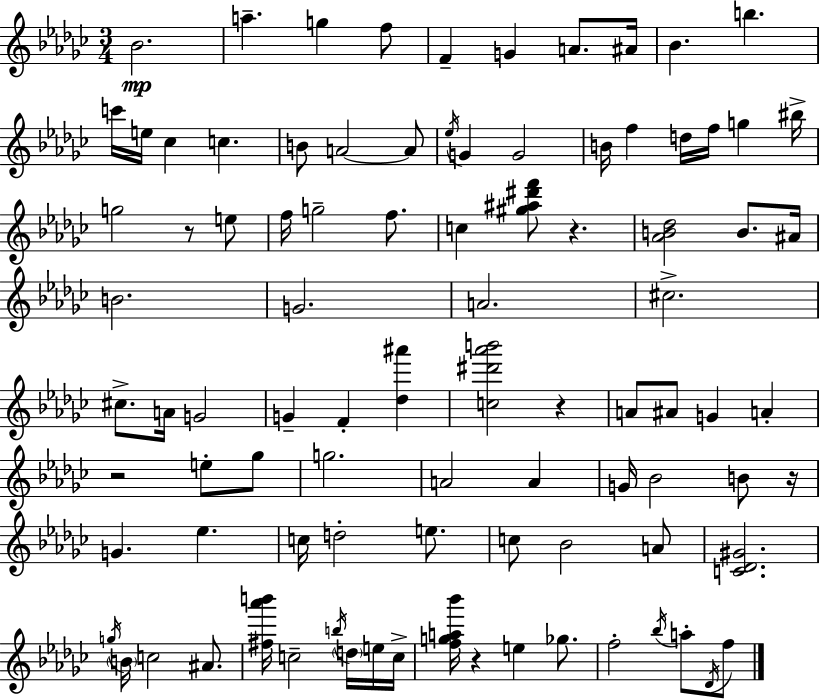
Bb4/h. A5/q. G5/q F5/e F4/q G4/q A4/e. A#4/s Bb4/q. B5/q. C6/s E5/s Cb5/q C5/q. B4/e A4/h A4/e {Eb5/s} G4/q G4/h B4/s F5/q D5/s F5/s G5/q B#5/s G5/h R/e E5/e F5/s G5/h F5/e. C5/q [G#5,A#5,D#6,F6]/e R/q. [Ab4,B4,Db5]/h B4/e. A#4/s B4/h. G4/h. A4/h. C#5/h. C#5/e. A4/s G4/h G4/q F4/q [Db5,A#6]/q [C5,D#6,Ab6,B6]/h R/q A4/e A#4/e G4/q A4/q R/h E5/e Gb5/e G5/h. A4/h A4/q G4/s Bb4/h B4/e R/s G4/q. Eb5/q. C5/s D5/h E5/e. C5/e Bb4/h A4/e [C4,Db4,G#4]/h. {G5/s} B4/s C5/h A#4/e. [F#5,Ab6,B6]/s C5/h {B5/s} D5/s E5/s C5/s [F5,G5,A5,Bb6]/s R/q E5/q Gb5/e. F5/h {Bb5/s} A5/e {Db4/s} F5/e